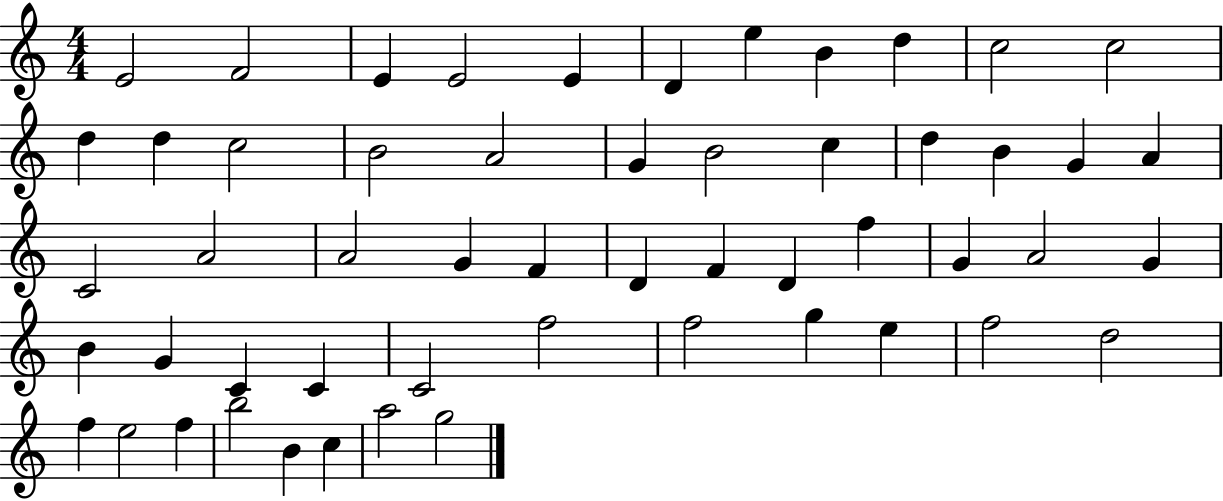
X:1
T:
M:4/4
L:1/8
K:C
E4 F4 | E2 E4 E2 | D2 e2 B2 d2 | c4 c4 |
d2 d2 c4 | B4 A4 | G2 B4 c2 | d2 B2 G2 A2 |
C4 A4 | A4 G2 F2 | D2 F2 D2 f2 | G2 A4 G2 |
B2 G2 C2 C2 | C4 f4 | f4 g2 e2 | f4 d4 |
f2 e4 f2 | b4 B2 c2 | a4 g4 |]